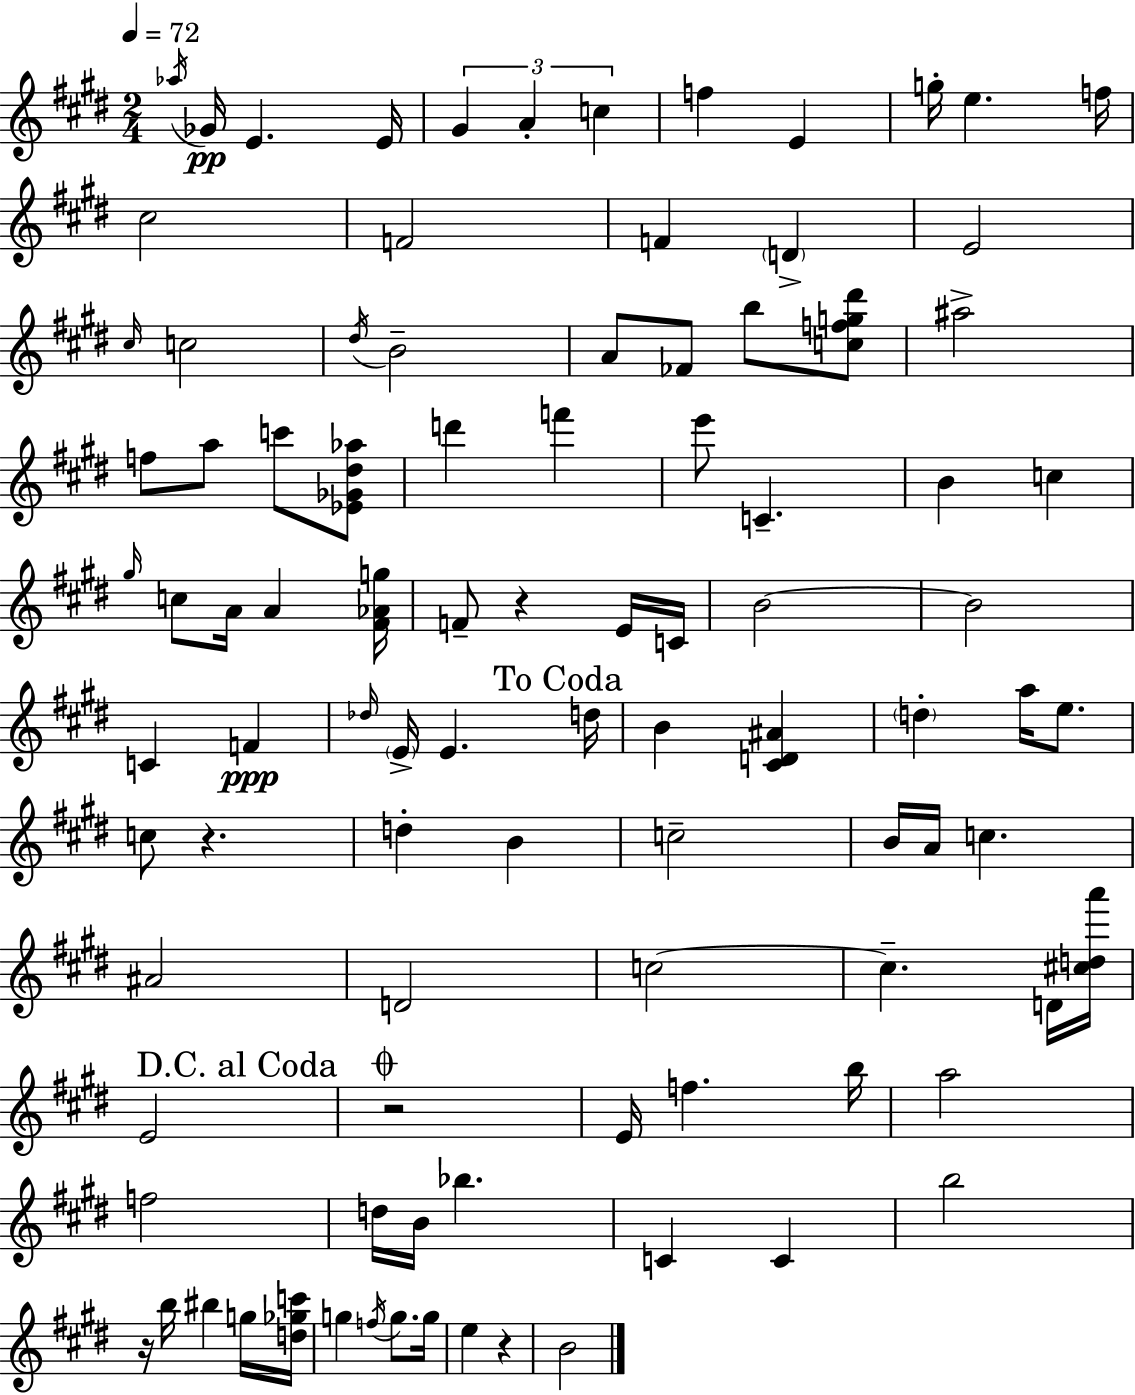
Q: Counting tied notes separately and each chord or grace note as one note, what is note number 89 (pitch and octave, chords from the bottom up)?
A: G5